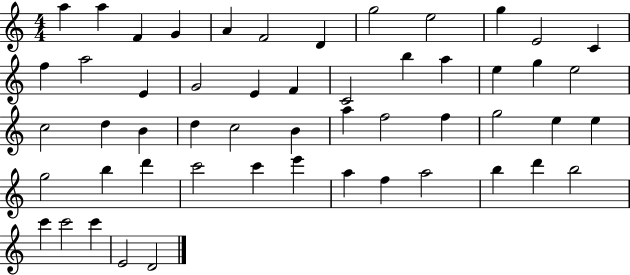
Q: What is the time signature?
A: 4/4